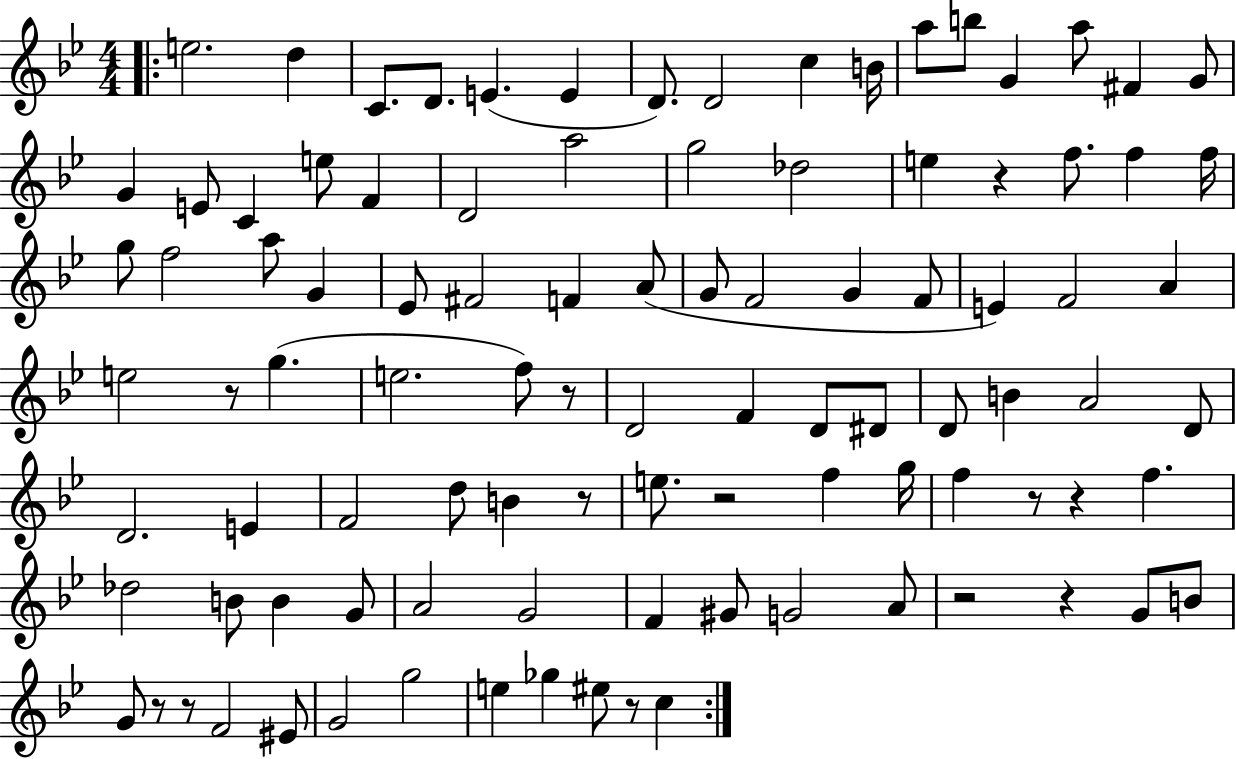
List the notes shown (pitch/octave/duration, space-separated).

E5/h. D5/q C4/e. D4/e. E4/q. E4/q D4/e. D4/h C5/q B4/s A5/e B5/e G4/q A5/e F#4/q G4/e G4/q E4/e C4/q E5/e F4/q D4/h A5/h G5/h Db5/h E5/q R/q F5/e. F5/q F5/s G5/e F5/h A5/e G4/q Eb4/e F#4/h F4/q A4/e G4/e F4/h G4/q F4/e E4/q F4/h A4/q E5/h R/e G5/q. E5/h. F5/e R/e D4/h F4/q D4/e D#4/e D4/e B4/q A4/h D4/e D4/h. E4/q F4/h D5/e B4/q R/e E5/e. R/h F5/q G5/s F5/q R/e R/q F5/q. Db5/h B4/e B4/q G4/e A4/h G4/h F4/q G#4/e G4/h A4/e R/h R/q G4/e B4/e G4/e R/e R/e F4/h E#4/e G4/h G5/h E5/q Gb5/q E#5/e R/e C5/q